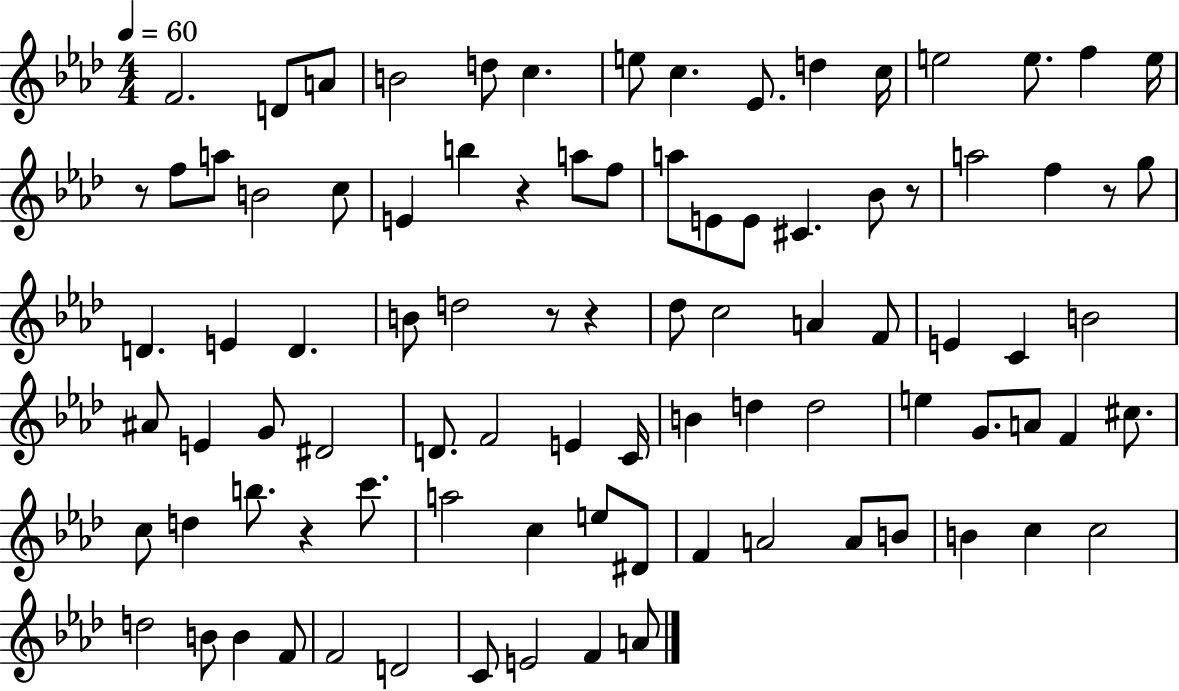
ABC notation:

X:1
T:
M:4/4
L:1/8
Q:1/4=60
K:Ab
F6 =D =A | =B4 =d c3 | =e c3 _E3/2 =d2 c/2 | =e4 =e3/2 f2 =e/2 |
z f =a =B4 c | =E2 =b2 z2 =a f | =a =E =E ^C3 B z | =a4 f2 z g |
=D3 =E2 =D3 | =B =d4 z z2 | d c4 =A2 F | =E2 C2 =B4 |
^A =E2 G ^D4 | =D3/2 F4 =E2 C/2 | =B2 =d2 =d4 | =e2 G3/2 =A F2 ^c3/2 |
c =d2 =b3/2 z2 c'3/2 | =a4 c2 =e ^D | F2 =A4 =A =B | =B2 c2 c4 |
=d4 =B =B2 F | F4 =D4 | C =E4 F2 =A |]